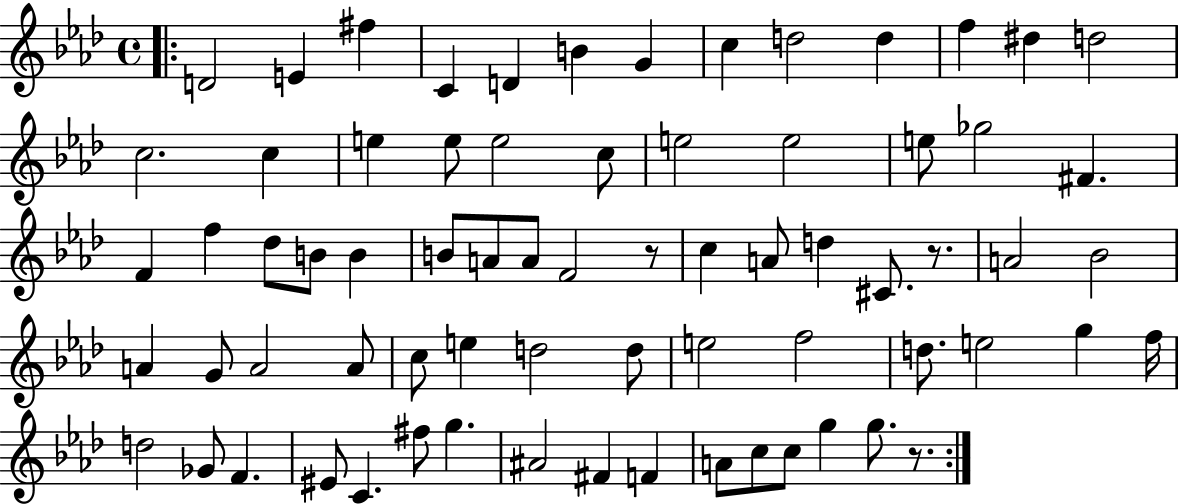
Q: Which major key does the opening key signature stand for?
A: Ab major